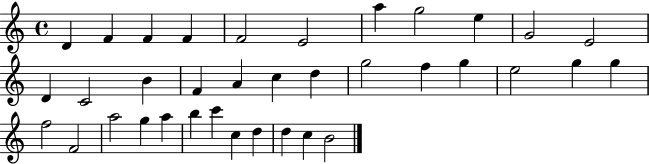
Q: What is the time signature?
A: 4/4